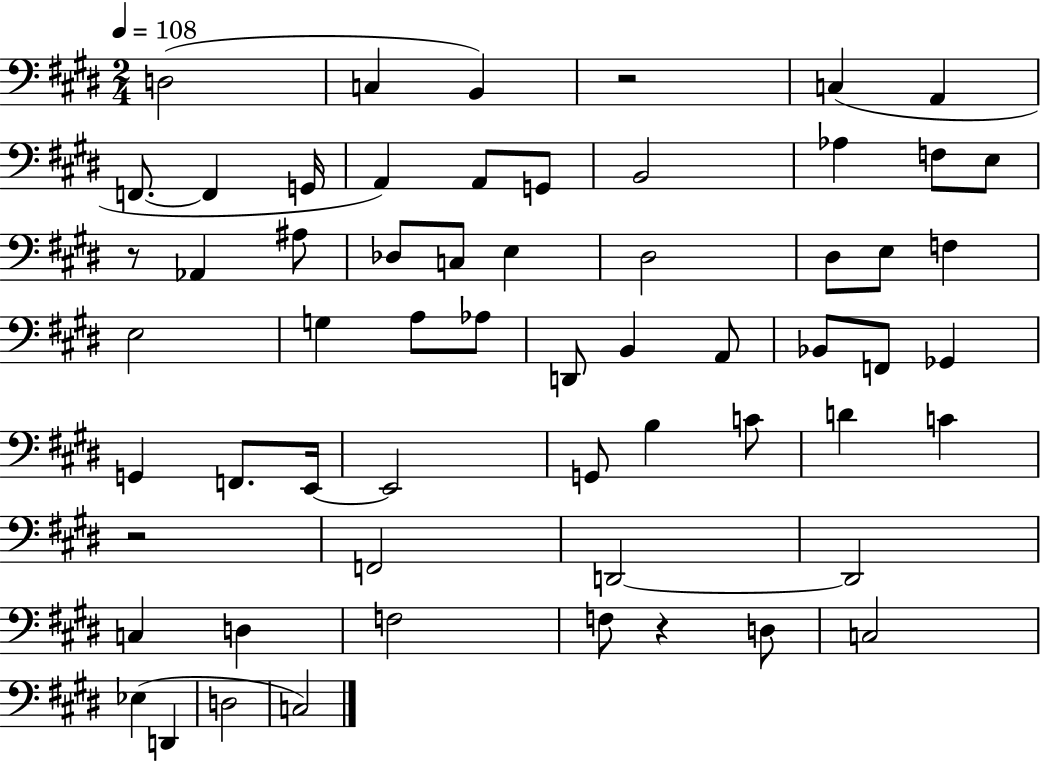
D3/h C3/q B2/q R/h C3/q A2/q F2/e. F2/q G2/s A2/q A2/e G2/e B2/h Ab3/q F3/e E3/e R/e Ab2/q A#3/e Db3/e C3/e E3/q D#3/h D#3/e E3/e F3/q E3/h G3/q A3/e Ab3/e D2/e B2/q A2/e Bb2/e F2/e Gb2/q G2/q F2/e. E2/s E2/h G2/e B3/q C4/e D4/q C4/q R/h F2/h D2/h D2/h C3/q D3/q F3/h F3/e R/q D3/e C3/h Eb3/q D2/q D3/h C3/h